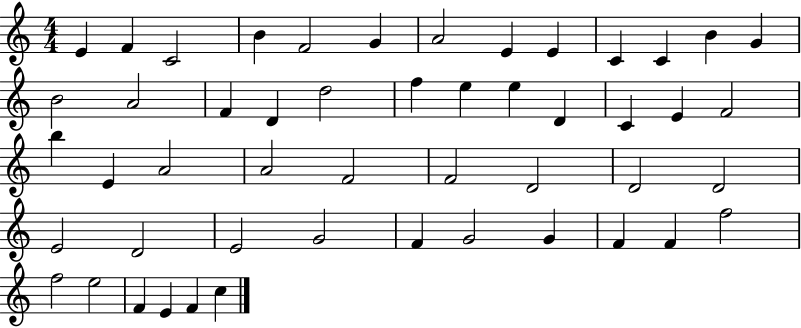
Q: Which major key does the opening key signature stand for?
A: C major